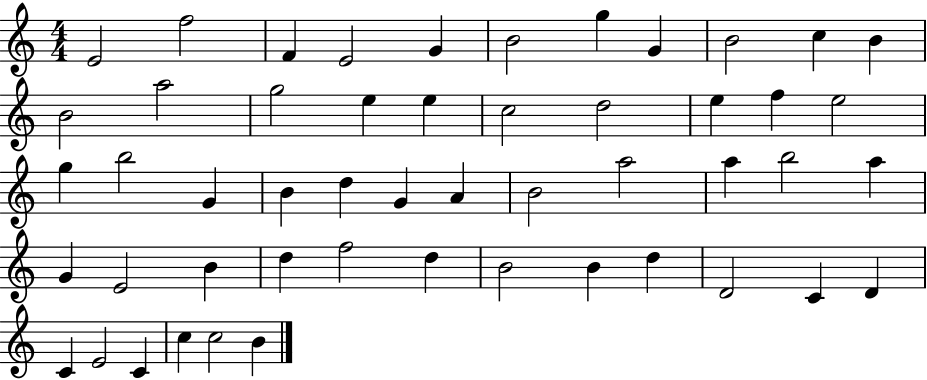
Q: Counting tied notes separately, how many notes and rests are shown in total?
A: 51